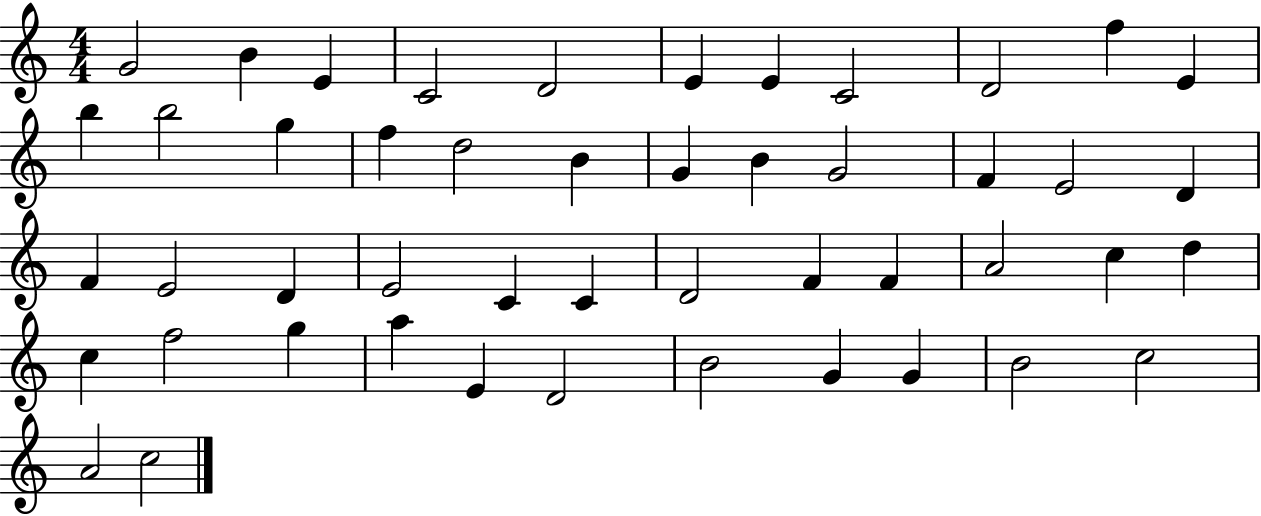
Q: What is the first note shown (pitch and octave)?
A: G4